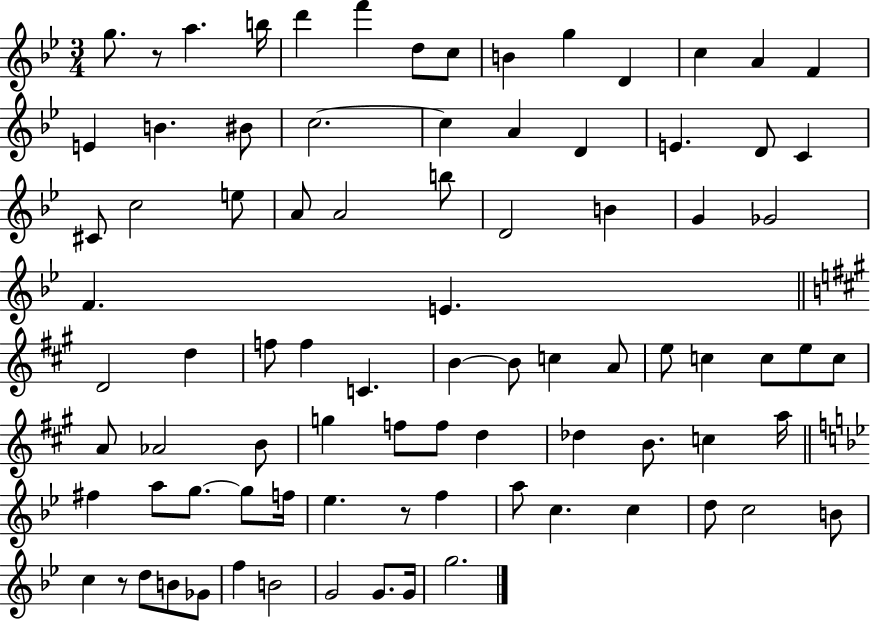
{
  \clef treble
  \numericTimeSignature
  \time 3/4
  \key bes \major
  g''8. r8 a''4. b''16 | d'''4 f'''4 d''8 c''8 | b'4 g''4 d'4 | c''4 a'4 f'4 | \break e'4 b'4. bis'8 | c''2.~ | c''4 a'4 d'4 | e'4. d'8 c'4 | \break cis'8 c''2 e''8 | a'8 a'2 b''8 | d'2 b'4 | g'4 ges'2 | \break f'4. e'4. | \bar "||" \break \key a \major d'2 d''4 | f''8 f''4 c'4. | b'4~ b'8 c''4 a'8 | e''8 c''4 c''8 e''8 c''8 | \break a'8 aes'2 b'8 | g''4 f''8 f''8 d''4 | des''4 b'8. c''4 a''16 | \bar "||" \break \key bes \major fis''4 a''8 g''8.~ g''8 f''16 | ees''4. r8 f''4 | a''8 c''4. c''4 | d''8 c''2 b'8 | \break c''4 r8 d''8 b'8 ges'8 | f''4 b'2 | g'2 g'8. g'16 | g''2. | \break \bar "|."
}